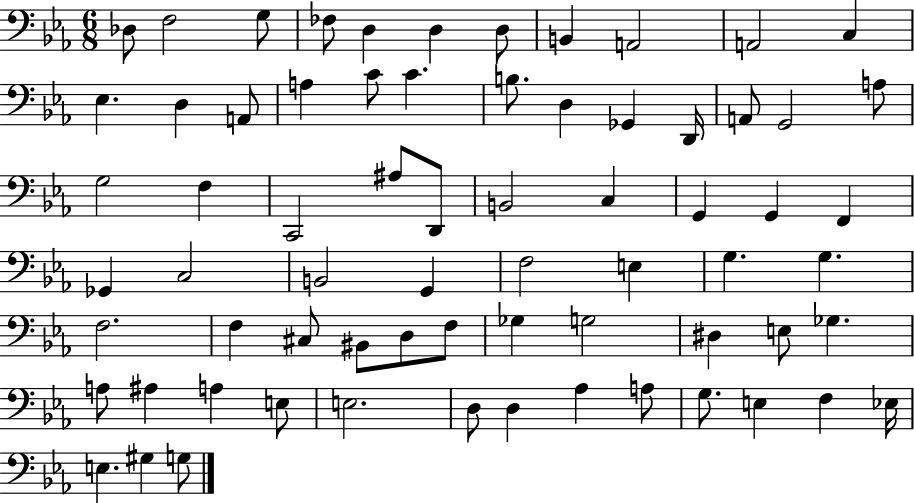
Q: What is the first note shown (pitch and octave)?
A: Db3